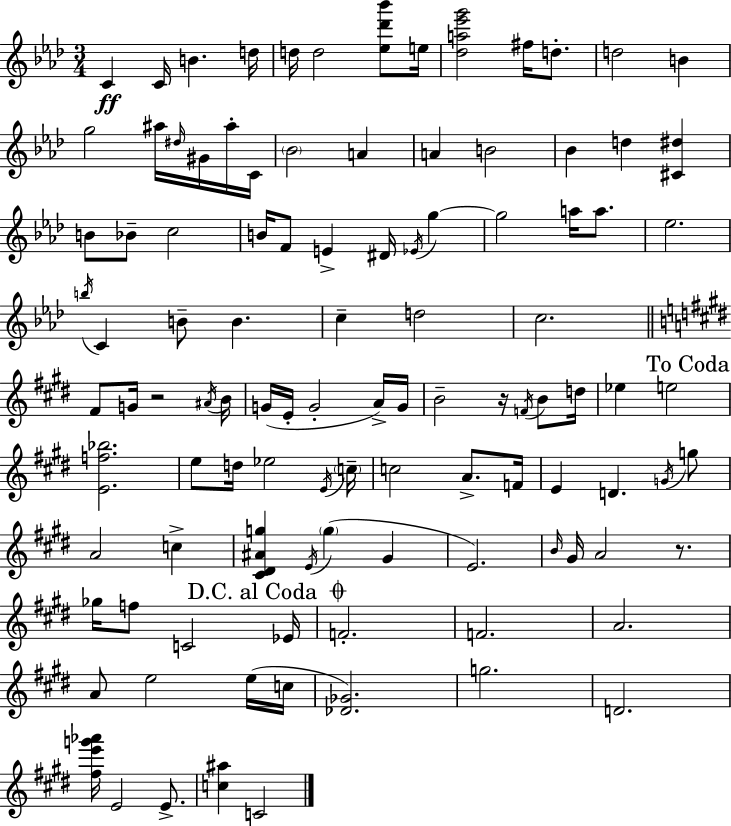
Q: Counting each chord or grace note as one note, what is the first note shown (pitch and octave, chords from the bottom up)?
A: C4